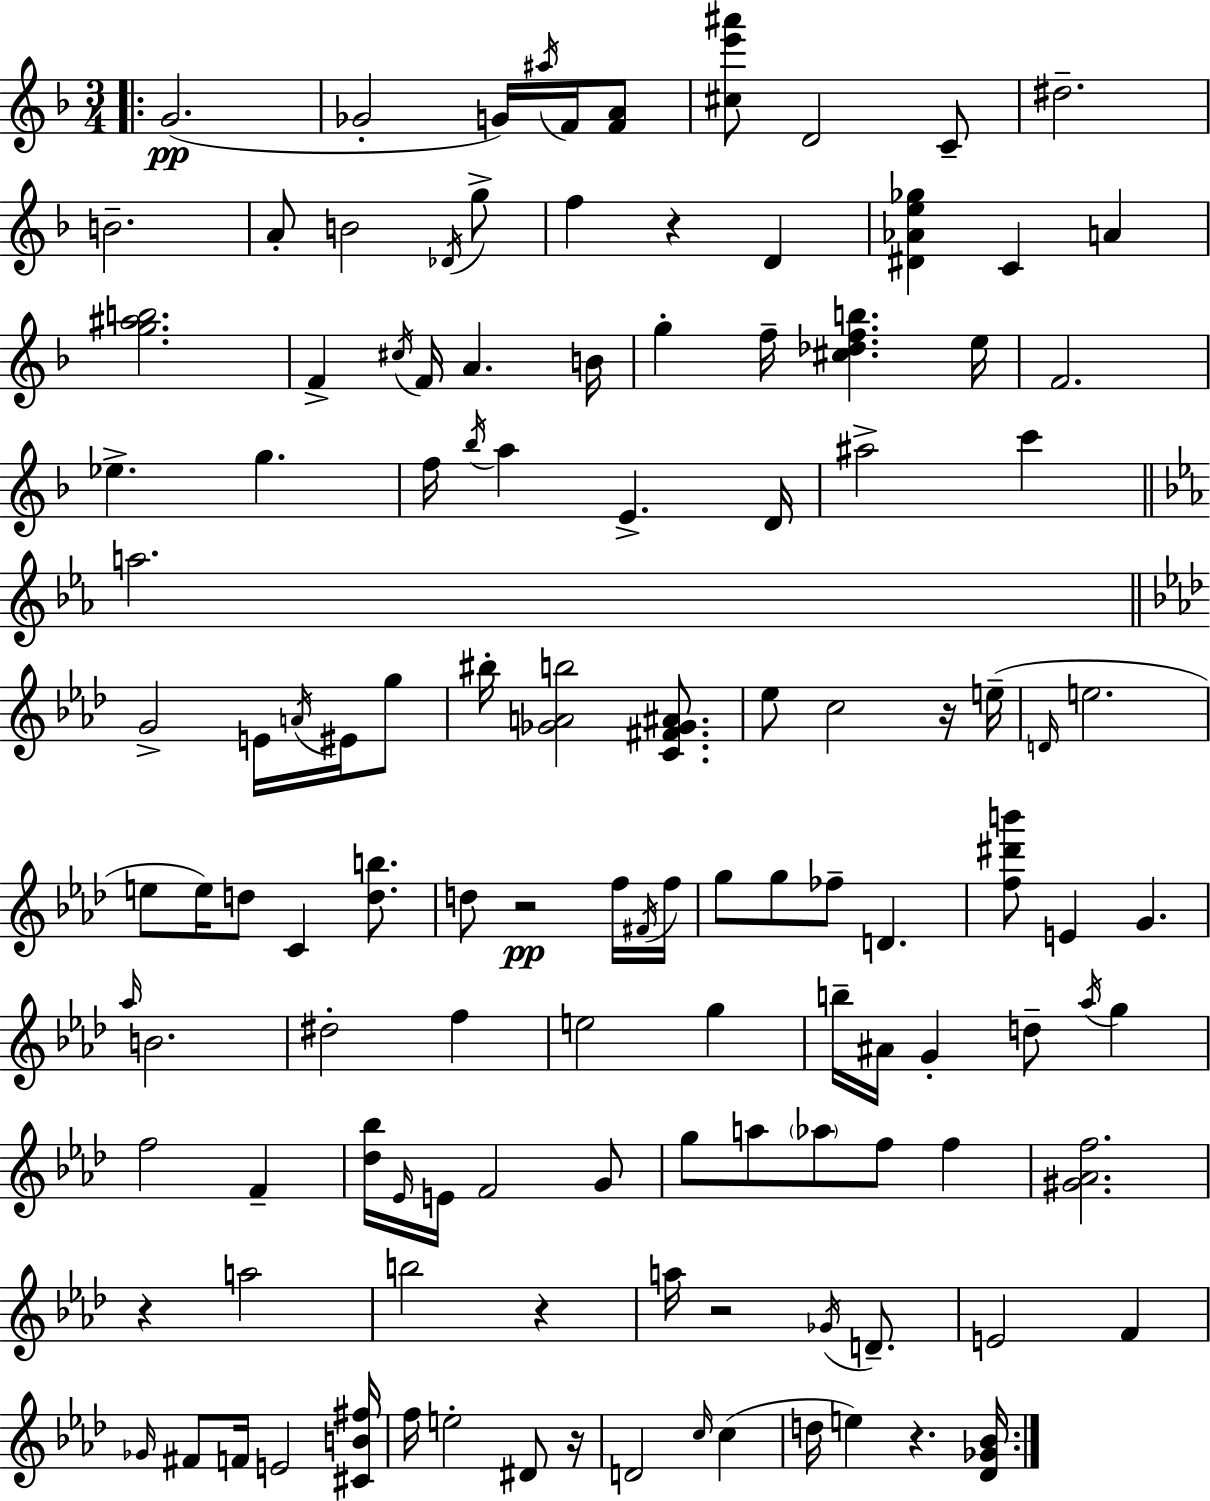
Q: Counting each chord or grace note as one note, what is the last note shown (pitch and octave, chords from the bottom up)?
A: [Db4,Gb4,Bb4]